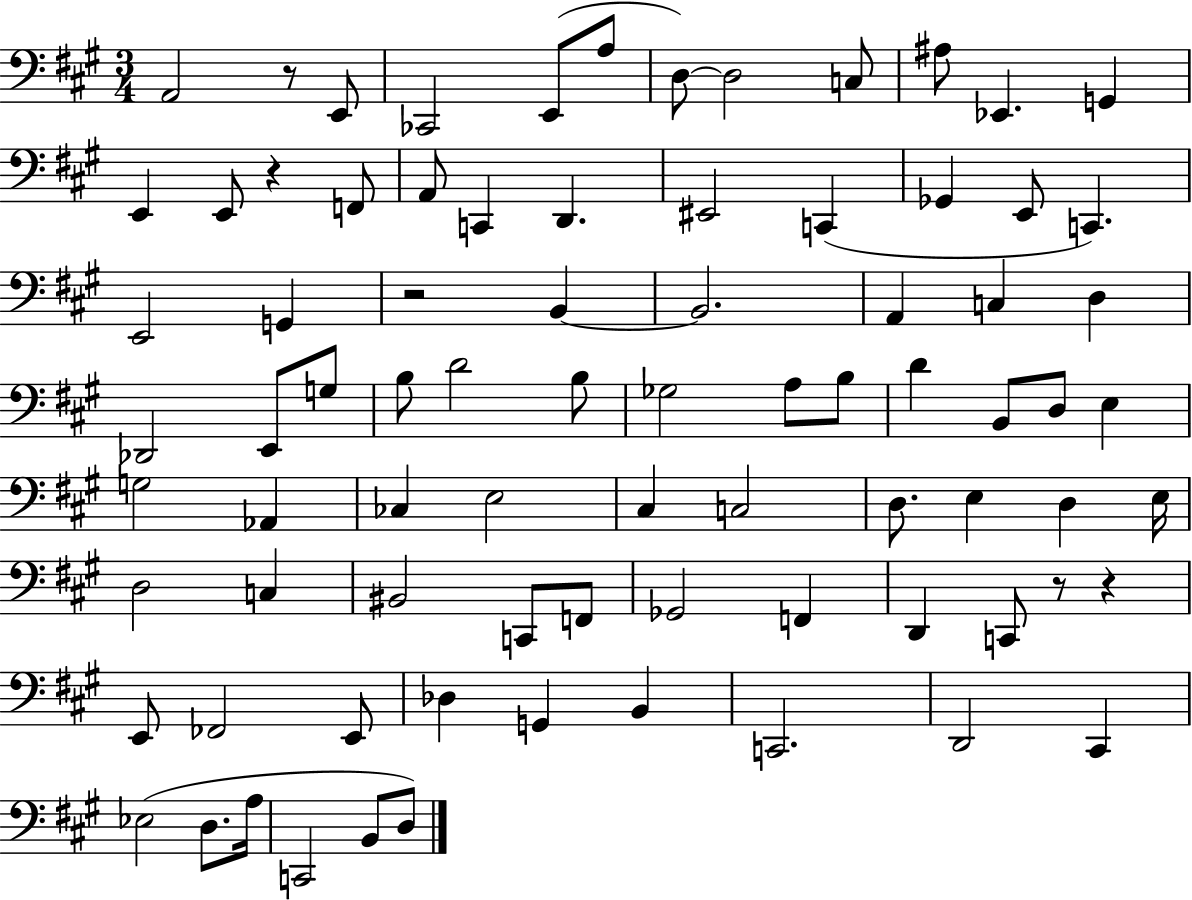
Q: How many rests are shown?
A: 5